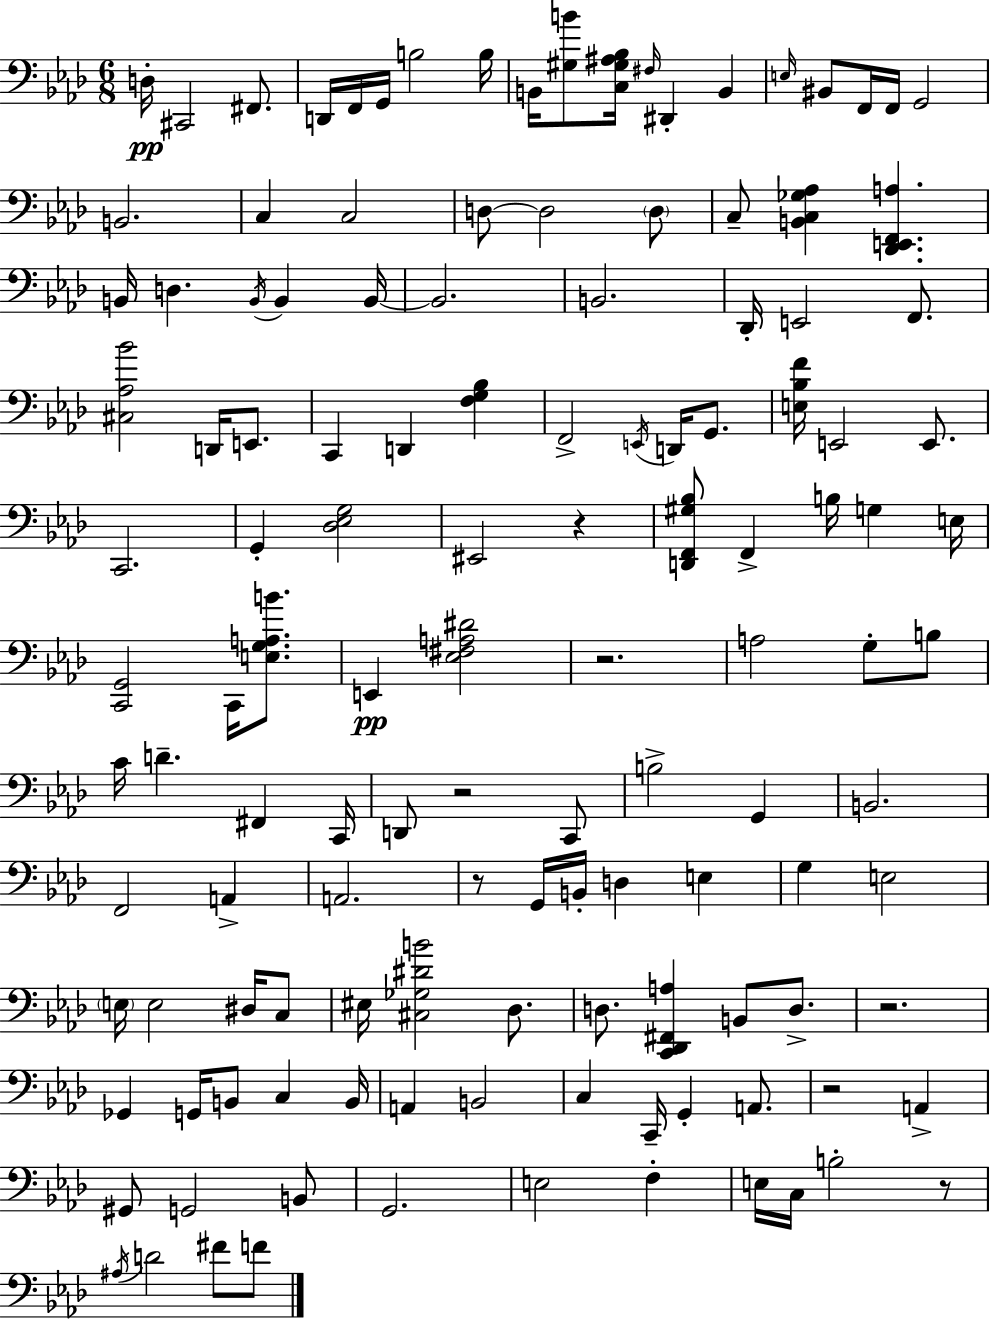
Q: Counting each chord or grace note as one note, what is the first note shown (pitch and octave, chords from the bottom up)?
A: D3